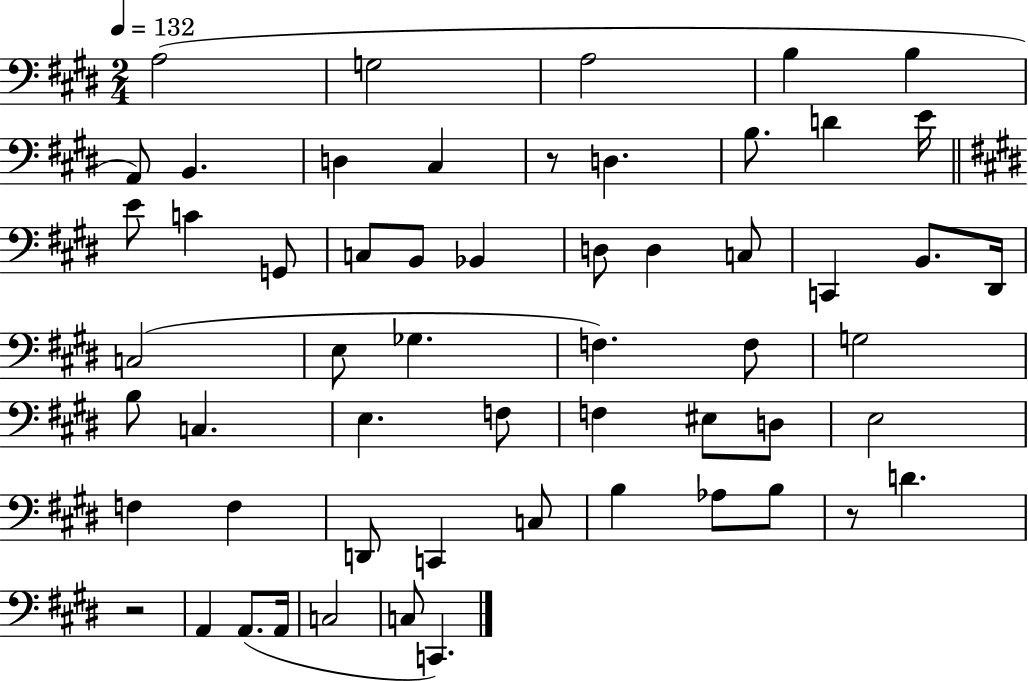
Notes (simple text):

A3/h G3/h A3/h B3/q B3/q A2/e B2/q. D3/q C#3/q R/e D3/q. B3/e. D4/q E4/s E4/e C4/q G2/e C3/e B2/e Bb2/q D3/e D3/q C3/e C2/q B2/e. D#2/s C3/h E3/e Gb3/q. F3/q. F3/e G3/h B3/e C3/q. E3/q. F3/e F3/q E#3/e D3/e E3/h F3/q F3/q D2/e C2/q C3/e B3/q Ab3/e B3/e R/e D4/q. R/h A2/q A2/e. A2/s C3/h C3/e C2/q.